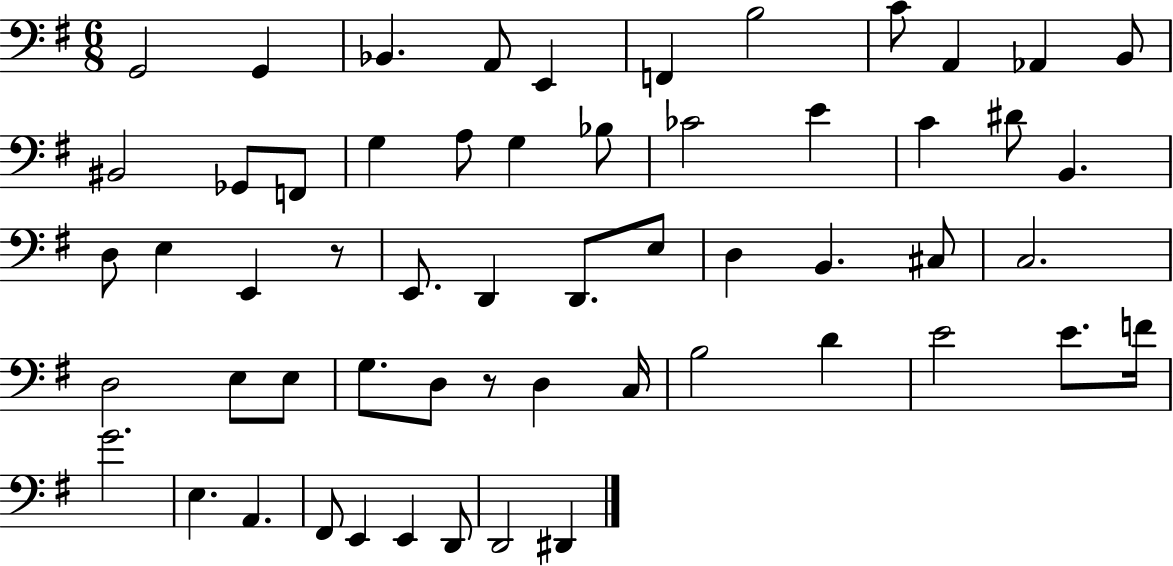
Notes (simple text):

G2/h G2/q Bb2/q. A2/e E2/q F2/q B3/h C4/e A2/q Ab2/q B2/e B#2/h Gb2/e F2/e G3/q A3/e G3/q Bb3/e Cb4/h E4/q C4/q D#4/e B2/q. D3/e E3/q E2/q R/e E2/e. D2/q D2/e. E3/e D3/q B2/q. C#3/e C3/h. D3/h E3/e E3/e G3/e. D3/e R/e D3/q C3/s B3/h D4/q E4/h E4/e. F4/s G4/h. E3/q. A2/q. F#2/e E2/q E2/q D2/e D2/h D#2/q